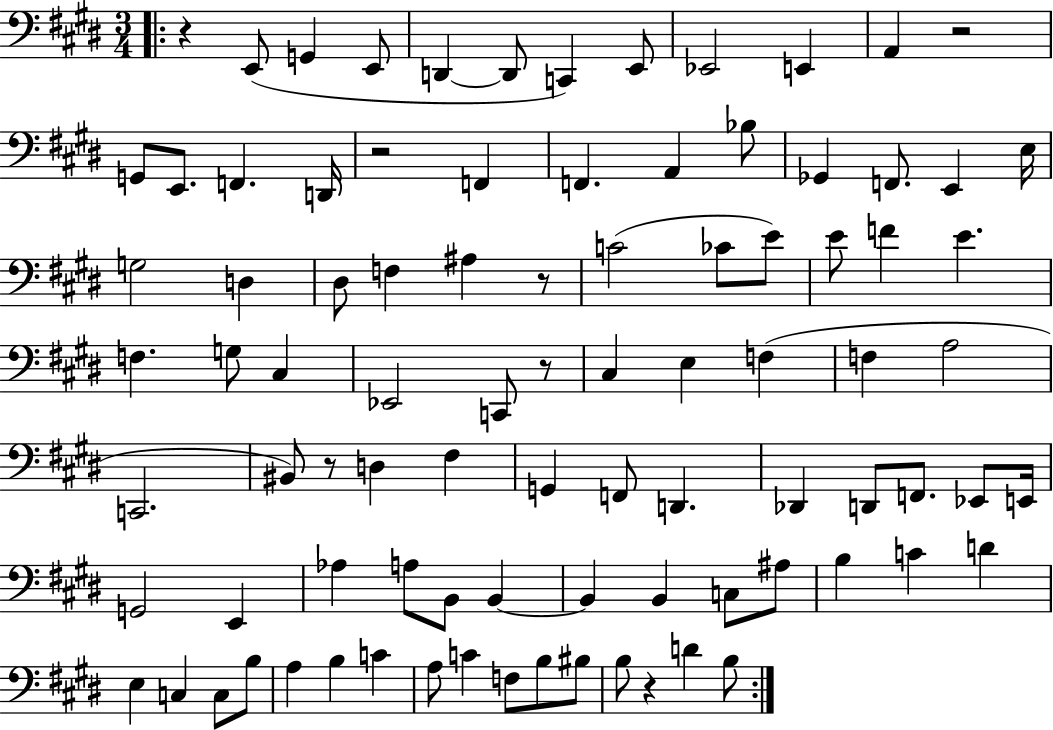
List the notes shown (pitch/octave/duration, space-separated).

R/q E2/e G2/q E2/e D2/q D2/e C2/q E2/e Eb2/h E2/q A2/q R/h G2/e E2/e. F2/q. D2/s R/h F2/q F2/q. A2/q Bb3/e Gb2/q F2/e. E2/q E3/s G3/h D3/q D#3/e F3/q A#3/q R/e C4/h Cb4/e E4/e E4/e F4/q E4/q. F3/q. G3/e C#3/q Eb2/h C2/e R/e C#3/q E3/q F3/q F3/q A3/h C2/h. B#2/e R/e D3/q F#3/q G2/q F2/e D2/q. Db2/q D2/e F2/e. Eb2/e E2/s G2/h E2/q Ab3/q A3/e B2/e B2/q B2/q B2/q C3/e A#3/e B3/q C4/q D4/q E3/q C3/q C3/e B3/e A3/q B3/q C4/q A3/e C4/q F3/e B3/e B#3/e B3/e R/q D4/q B3/e